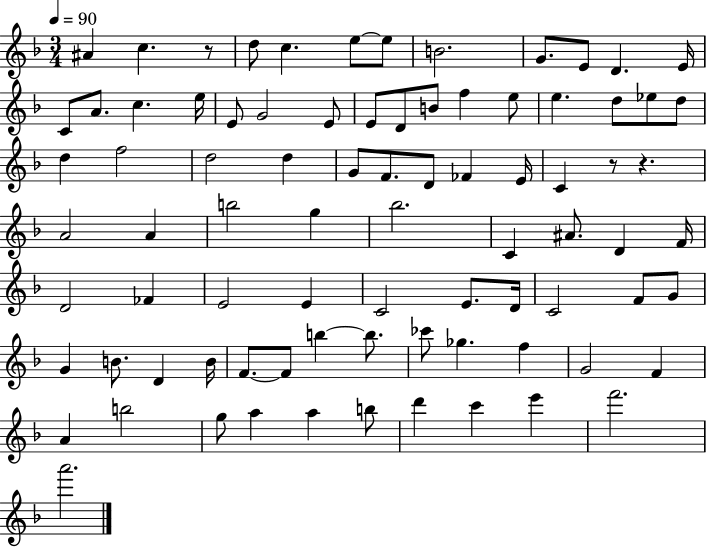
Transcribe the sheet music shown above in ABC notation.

X:1
T:
M:3/4
L:1/8
Q:1/4=90
K:F
^A2 c3 z | d c3 e- e | =B6 | G3/2 E D3 E/2 |
C A3/2 c3 e/2 | E G4 E | E D =B f2 e | e3 d _e d |
d2 f4 | d4 d2 | G F3/2 D _F2 E/2 | C2 z z3 |
A4 A2 | =b4 g2 | b6 | C2 ^A3/2 D2 F/2 |
D4 _F2 | E4 E2 | C4 E3/2 D/2 | C4 F G |
G2 =B3/2 D2 =B/2 | F3/2- F =b2- =b3/2 | _c' _g3 f2 | G4 F2 |
A2 =b4 | g a2 a2 =b | d'2 c'2 e'2 | f'6 |
a'6 |]